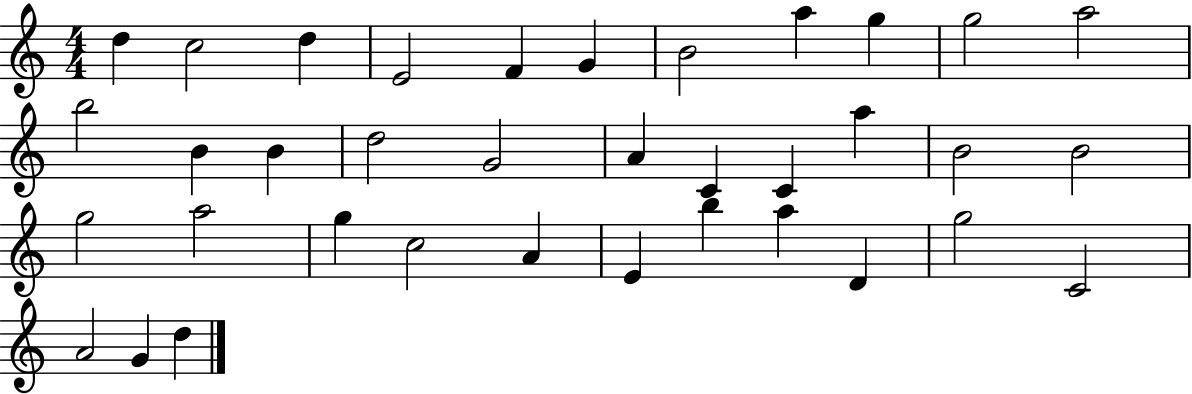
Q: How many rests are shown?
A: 0